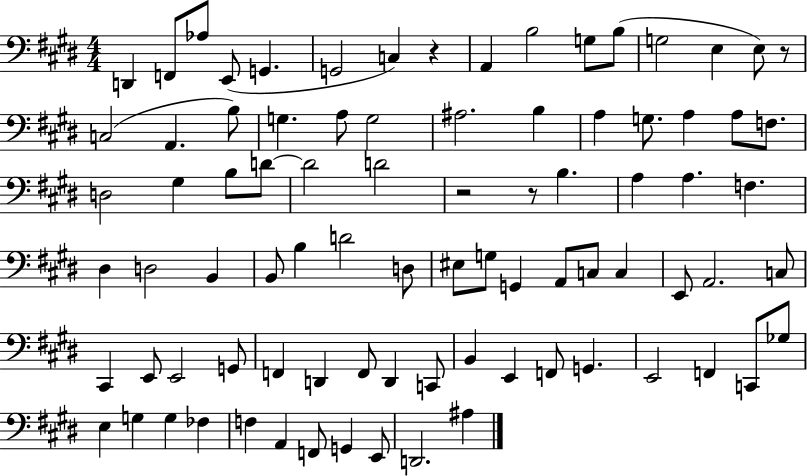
D2/q F2/e Ab3/e E2/e G2/q. G2/h C3/q R/q A2/q B3/h G3/e B3/e G3/h E3/q E3/e R/e C3/h A2/q. B3/e G3/q. A3/e G3/h A#3/h. B3/q A3/q G3/e. A3/q A3/e F3/e. D3/h G#3/q B3/e D4/e D4/h D4/h R/h R/e B3/q. A3/q A3/q. F3/q. D#3/q D3/h B2/q B2/e B3/q D4/h D3/e E#3/e G3/e G2/q A2/e C3/e C3/q E2/e A2/h. C3/e C#2/q E2/e E2/h G2/e F2/q D2/q F2/e D2/q C2/e B2/q E2/q F2/e G2/q. E2/h F2/q C2/e Gb3/e E3/q G3/q G3/q Fb3/q F3/q A2/q F2/e G2/q E2/e D2/h. A#3/q